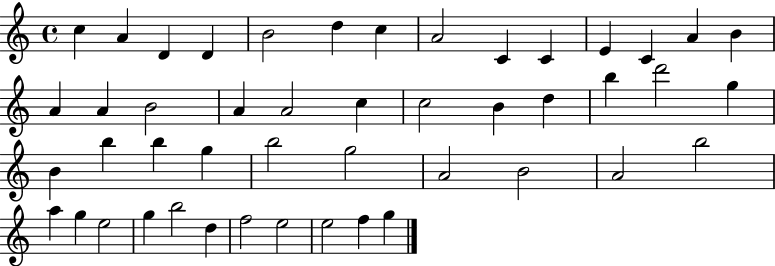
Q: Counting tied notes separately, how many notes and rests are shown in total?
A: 47